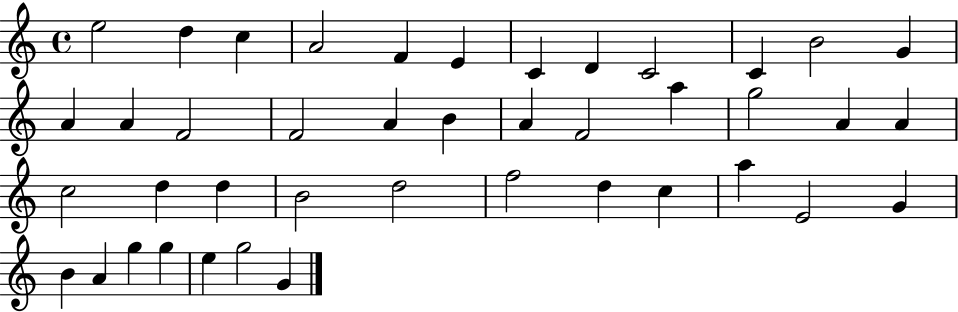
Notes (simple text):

E5/h D5/q C5/q A4/h F4/q E4/q C4/q D4/q C4/h C4/q B4/h G4/q A4/q A4/q F4/h F4/h A4/q B4/q A4/q F4/h A5/q G5/h A4/q A4/q C5/h D5/q D5/q B4/h D5/h F5/h D5/q C5/q A5/q E4/h G4/q B4/q A4/q G5/q G5/q E5/q G5/h G4/q